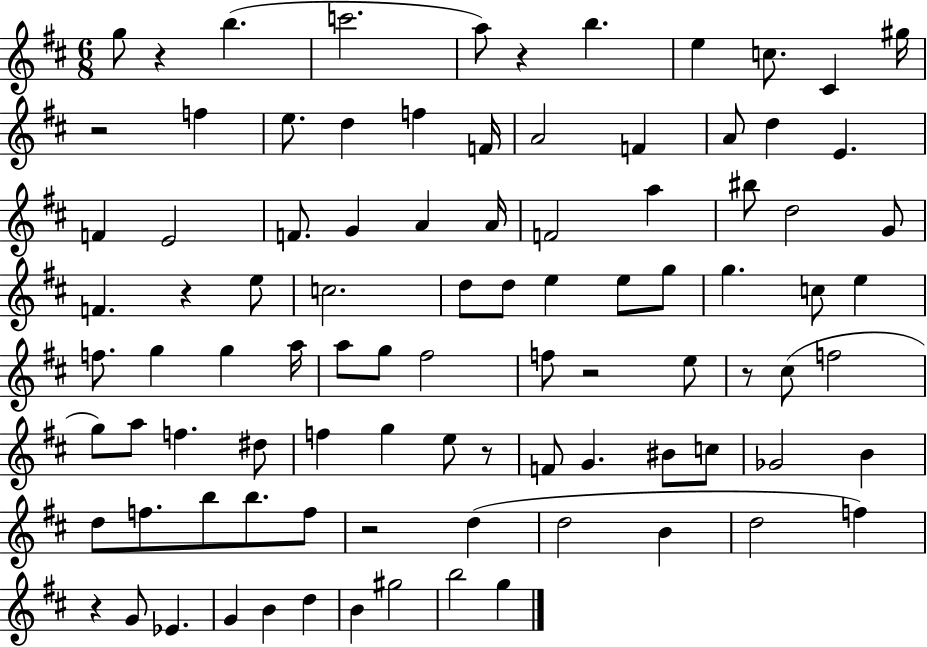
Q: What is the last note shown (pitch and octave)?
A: G5